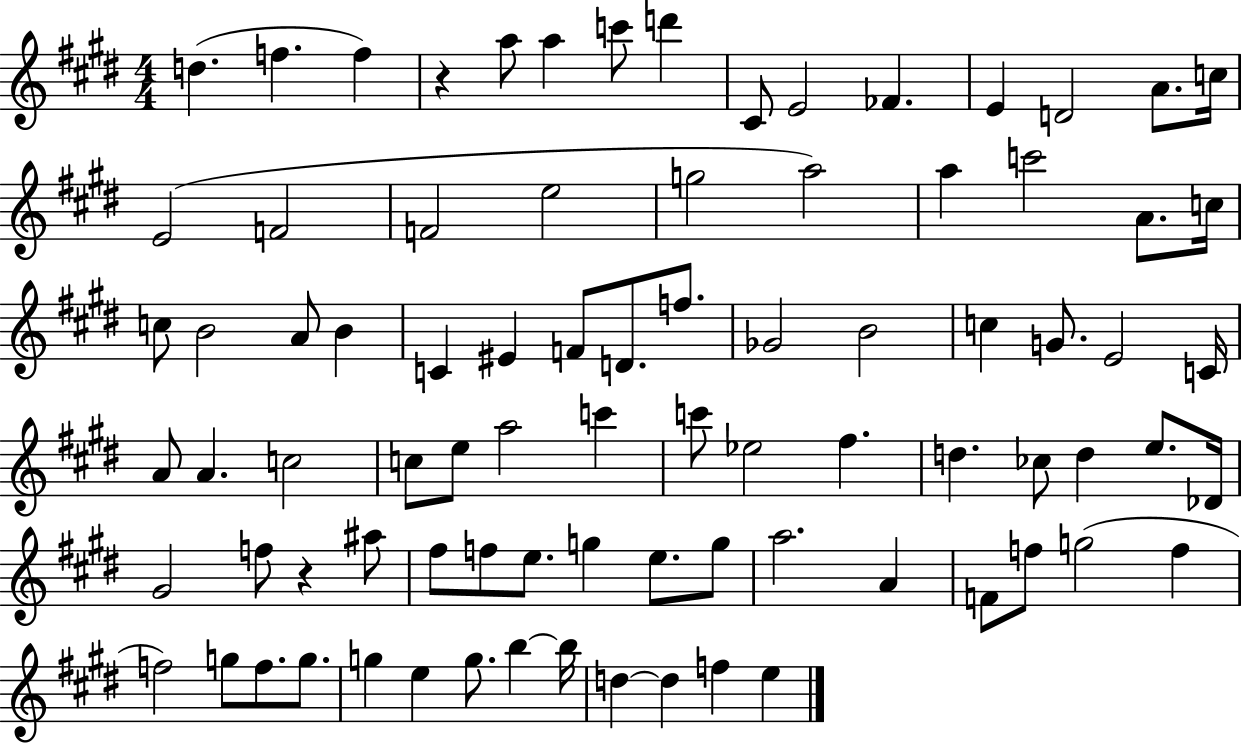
{
  \clef treble
  \numericTimeSignature
  \time 4/4
  \key e \major
  d''4.( f''4. f''4) | r4 a''8 a''4 c'''8 d'''4 | cis'8 e'2 fes'4. | e'4 d'2 a'8. c''16 | \break e'2( f'2 | f'2 e''2 | g''2 a''2) | a''4 c'''2 a'8. c''16 | \break c''8 b'2 a'8 b'4 | c'4 eis'4 f'8 d'8. f''8. | ges'2 b'2 | c''4 g'8. e'2 c'16 | \break a'8 a'4. c''2 | c''8 e''8 a''2 c'''4 | c'''8 ees''2 fis''4. | d''4. ces''8 d''4 e''8. des'16 | \break gis'2 f''8 r4 ais''8 | fis''8 f''8 e''8. g''4 e''8. g''8 | a''2. a'4 | f'8 f''8 g''2( f''4 | \break f''2) g''8 f''8. g''8. | g''4 e''4 g''8. b''4~ b''16 | d''4~ d''4 f''4 e''4 | \bar "|."
}